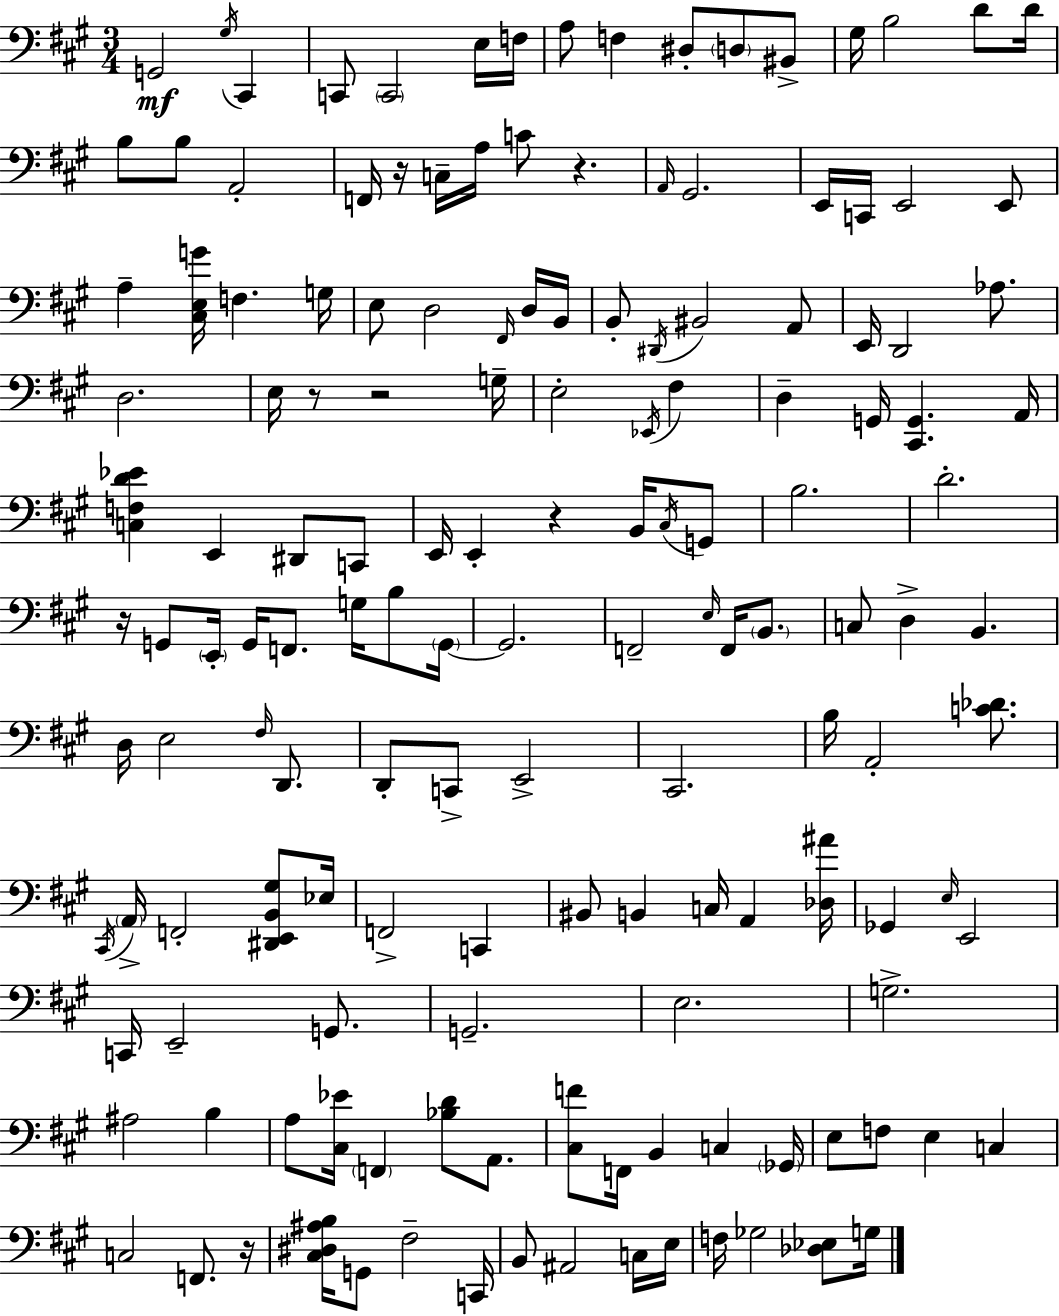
X:1
T:
M:3/4
L:1/8
K:A clef=bass
!mf!=G,,4 {/^G,/2} C,,2 | =C,, =C,,4 E,/2 =F,/2 | A, =F,2 .^D, =D, !accent!^B,, | G,/2 B,4 D D/2 |
B, B, .A,,4 | =F,,/2 z/2 !tenuto!=C,/2 A,/2 =C z3 | {A,,/2} G,,6 | E,,/2 =C,,/2 E,,4 E,, |
!tenuto!A,2 [C,E,=G]/2 =F,3 =G,/2 | E, D,4 {F,,/2} D,/2 B,,/2 | .B,, {/^D,,/2} ^B,,4 A,, | E,,/2 D,,4 _A,3/2 |
D,6 | E,/2 z z4 !tenuto!=G,/2 | .E,4 {/_E,,/2} F,2 | !tenuto!D,2 =G,,/2 [C,,=G,,]3 A,,/2 |
[=C,=F,D_E]2 =E,,2 ^D,, =C,, | E,,/2 .E,,2 z2 B,,/2 {/C,/2} =G,, | B,6 | .D6 |
z/2 =G,, .E,,/2 =G,,/2 =F,,3/2 =G,/2 B, =G,,/2- | =G,,6 | !tenuto!=F,,4 {E,/2} =F,,/2 B,,3/2 | =C, !accent!D,2 B,,3 |
D,/2 E,4 {F,/2} D,,3/2 | .D,, !accent!=C,, !accent!E,,4 | C,,6 | B,/2 .A,,4 [=C_D]3/2 |
{/C,,/2} !accent!A,,/2 .=F,,4 [^D,,E,,B,,G,] _E,/2 | !accent!=F,,4 =C,,2 | ^B,, =B,,2 =C,/2 A,,2 [_D,^A]/2 | _G,,2 {E,/2} E,,4 |
=C,,/2 !tenuto!E,,4 =G,,3/2 | !tenuto!=G,,6 | E,6 | !accent!=G,6 |
^A,4 B,2 | A, [C,_E]/2 =F,,2 [_B,D] A,,3/2 | [C,=F] =F,,/2 B,,2 =C,2 _G,,/2 | E, =F, E,2 =C,2 |
=C,4 =F,,3/2 z/2 | [C,^D,^A,B,]/2 =G,, !tenuto!F,4 =C,,/2 | B,, ^A,,4 =C,/2 E,/2 | =F,/2 _G,4 [_D,_E,] =G,/2 |]